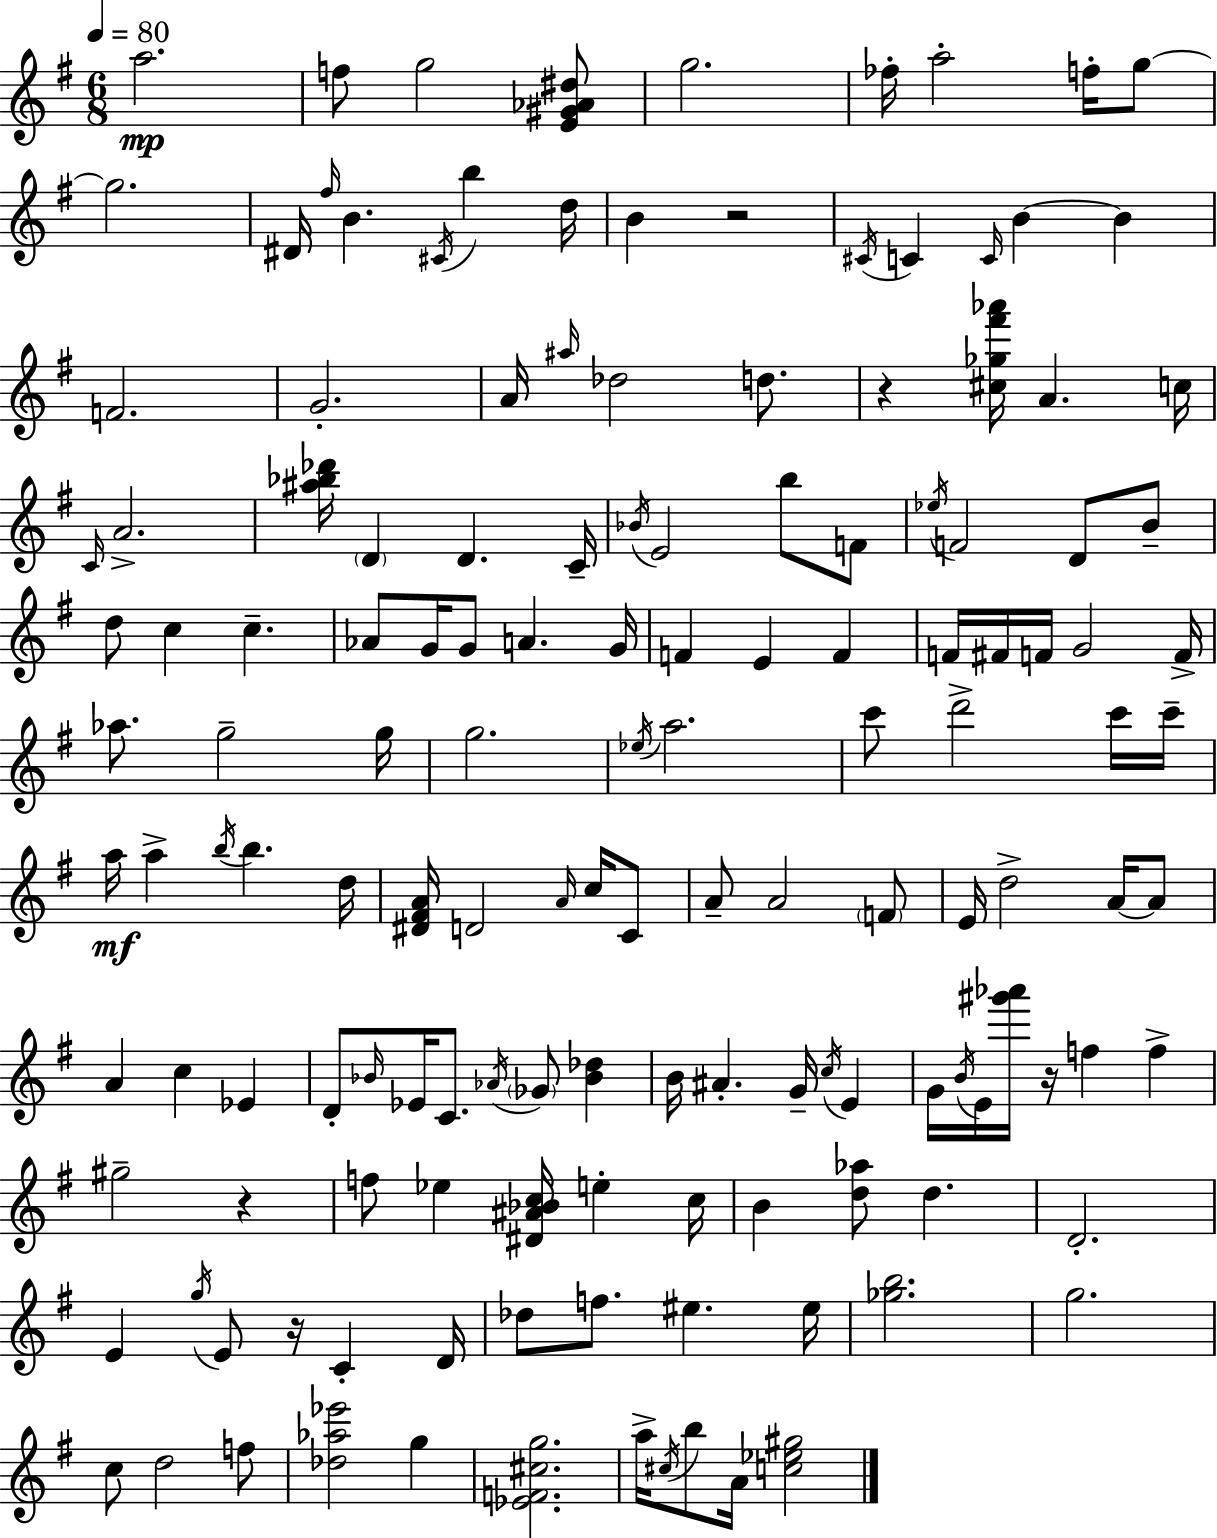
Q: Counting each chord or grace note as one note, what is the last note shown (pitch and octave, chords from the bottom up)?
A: [C5,Eb5,G#5]